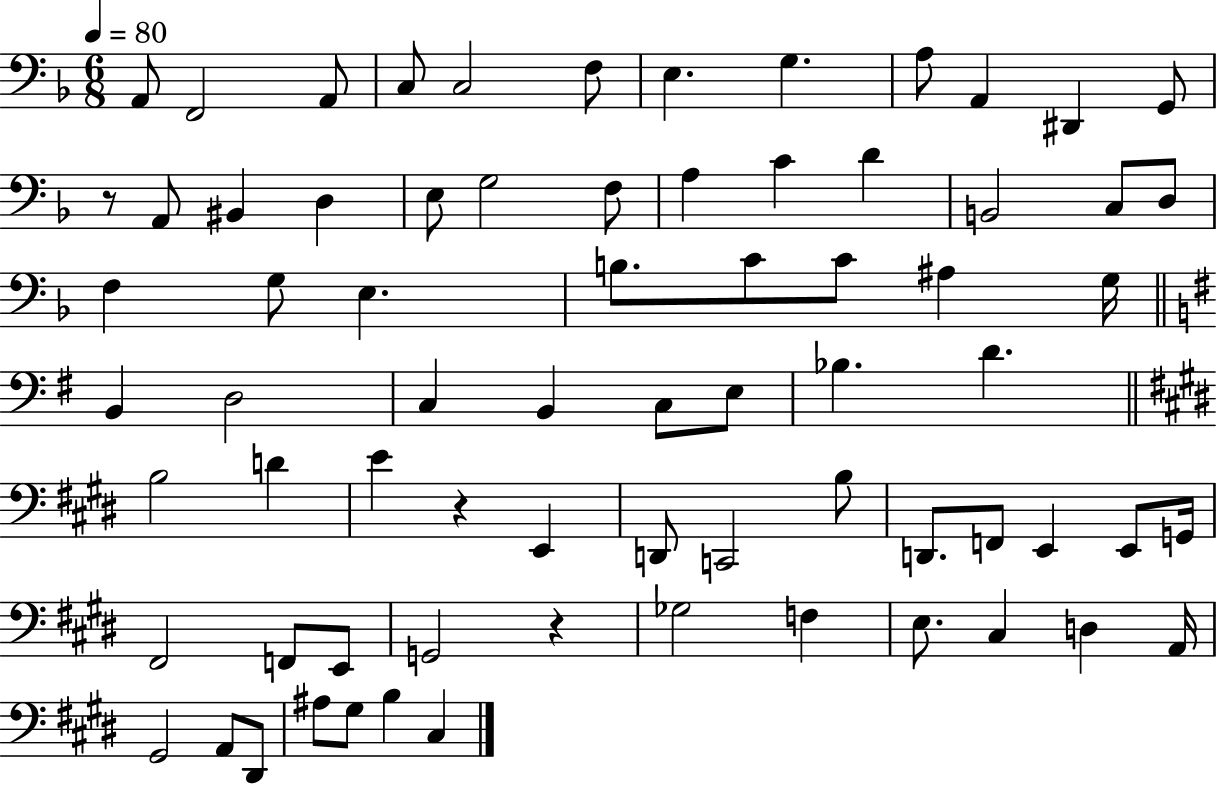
A2/e F2/h A2/e C3/e C3/h F3/e E3/q. G3/q. A3/e A2/q D#2/q G2/e R/e A2/e B#2/q D3/q E3/e G3/h F3/e A3/q C4/q D4/q B2/h C3/e D3/e F3/q G3/e E3/q. B3/e. C4/e C4/e A#3/q G3/s B2/q D3/h C3/q B2/q C3/e E3/e Bb3/q. D4/q. B3/h D4/q E4/q R/q E2/q D2/e C2/h B3/e D2/e. F2/e E2/q E2/e G2/s F#2/h F2/e E2/e G2/h R/q Gb3/h F3/q E3/e. C#3/q D3/q A2/s G#2/h A2/e D#2/e A#3/e G#3/e B3/q C#3/q